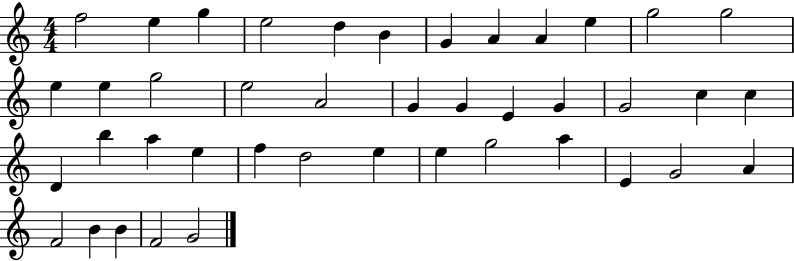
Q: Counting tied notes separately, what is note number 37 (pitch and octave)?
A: A4